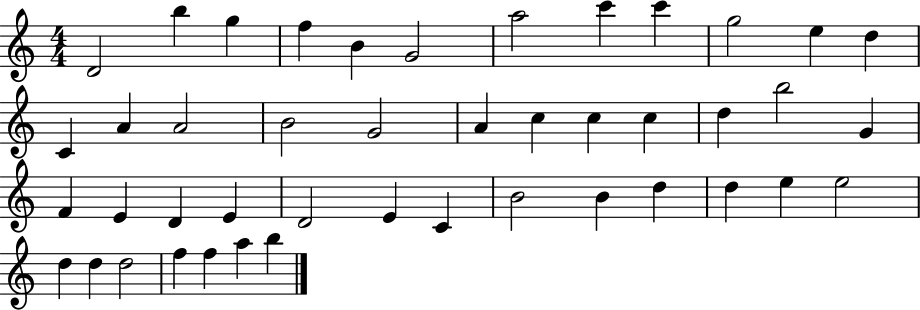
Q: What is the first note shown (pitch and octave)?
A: D4